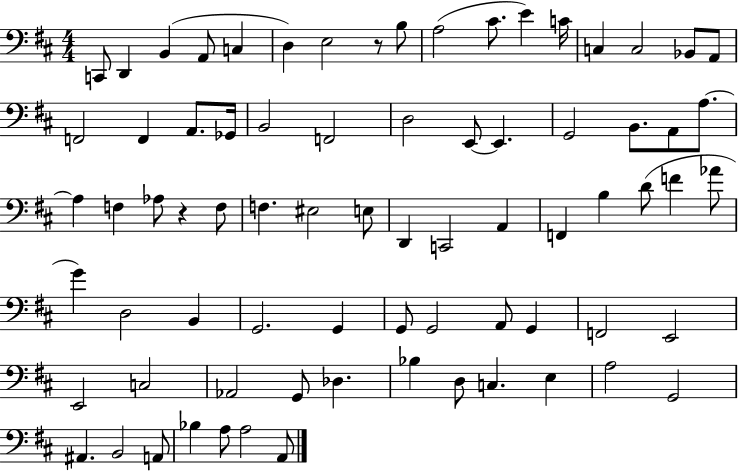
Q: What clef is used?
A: bass